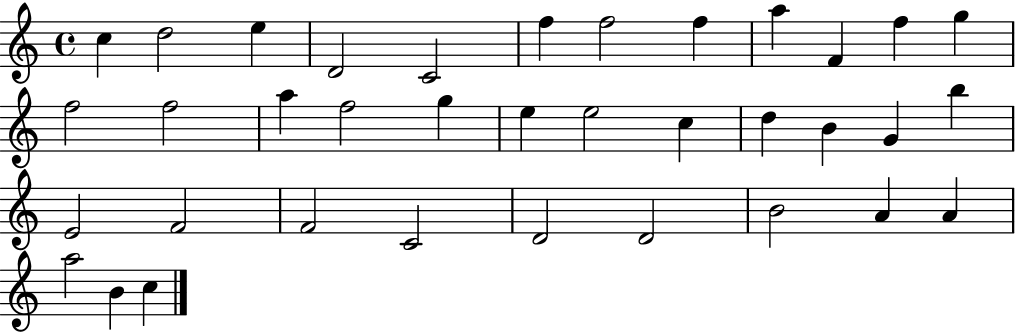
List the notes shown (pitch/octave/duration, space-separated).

C5/q D5/h E5/q D4/h C4/h F5/q F5/h F5/q A5/q F4/q F5/q G5/q F5/h F5/h A5/q F5/h G5/q E5/q E5/h C5/q D5/q B4/q G4/q B5/q E4/h F4/h F4/h C4/h D4/h D4/h B4/h A4/q A4/q A5/h B4/q C5/q